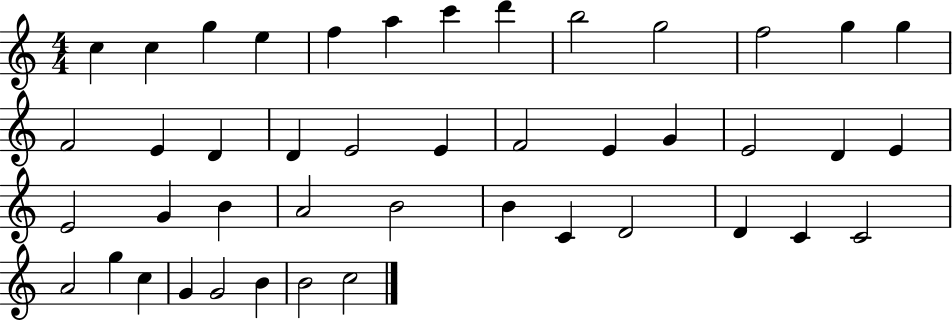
C5/q C5/q G5/q E5/q F5/q A5/q C6/q D6/q B5/h G5/h F5/h G5/q G5/q F4/h E4/q D4/q D4/q E4/h E4/q F4/h E4/q G4/q E4/h D4/q E4/q E4/h G4/q B4/q A4/h B4/h B4/q C4/q D4/h D4/q C4/q C4/h A4/h G5/q C5/q G4/q G4/h B4/q B4/h C5/h